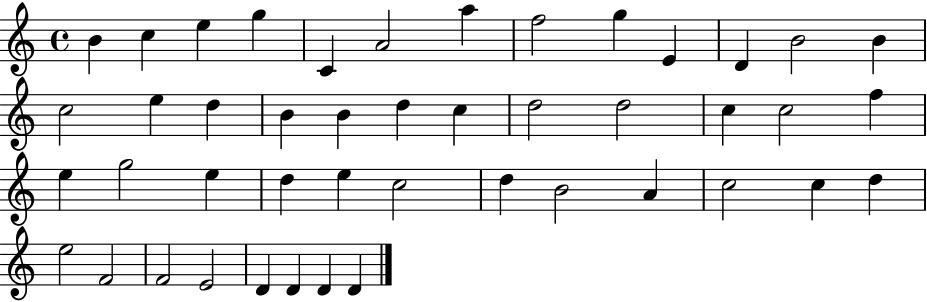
X:1
T:
M:C
L:1/8
K:C
B2 c2 e2 g2 | C2 A4 a2 | f4 g2 E2 | D2 B4 B2 |
c4 e2 d2 | B2 B2 d2 c2 | d4 d4 | c2 c4 f2 |
e2 g4 e2 | d2 e2 c4 | d2 B4 A2 | c4 c2 d2 |
e4 F4 | F4 E4 | D2 D2 D2 D2 |]